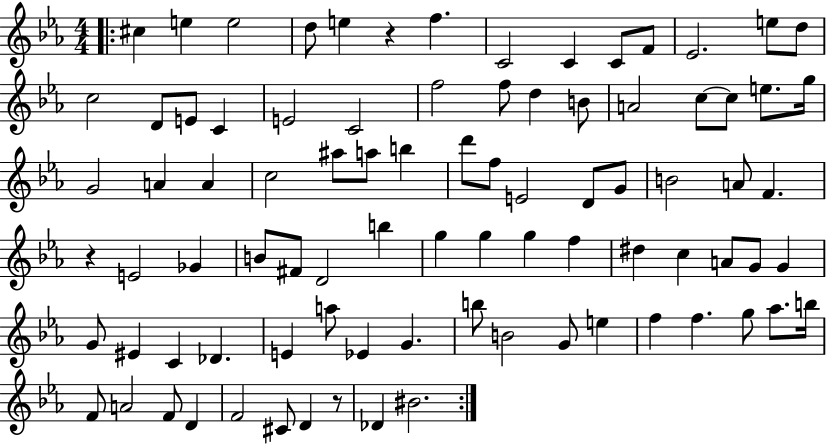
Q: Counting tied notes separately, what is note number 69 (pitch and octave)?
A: G4